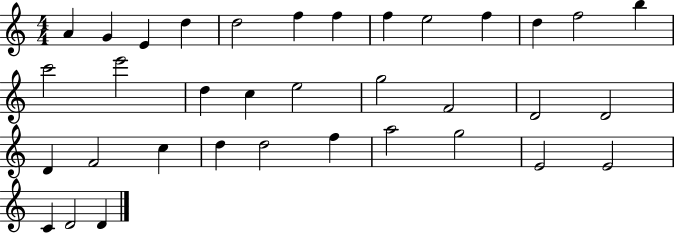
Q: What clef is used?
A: treble